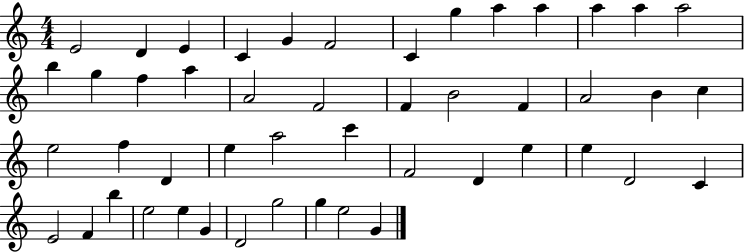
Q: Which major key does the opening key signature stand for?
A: C major